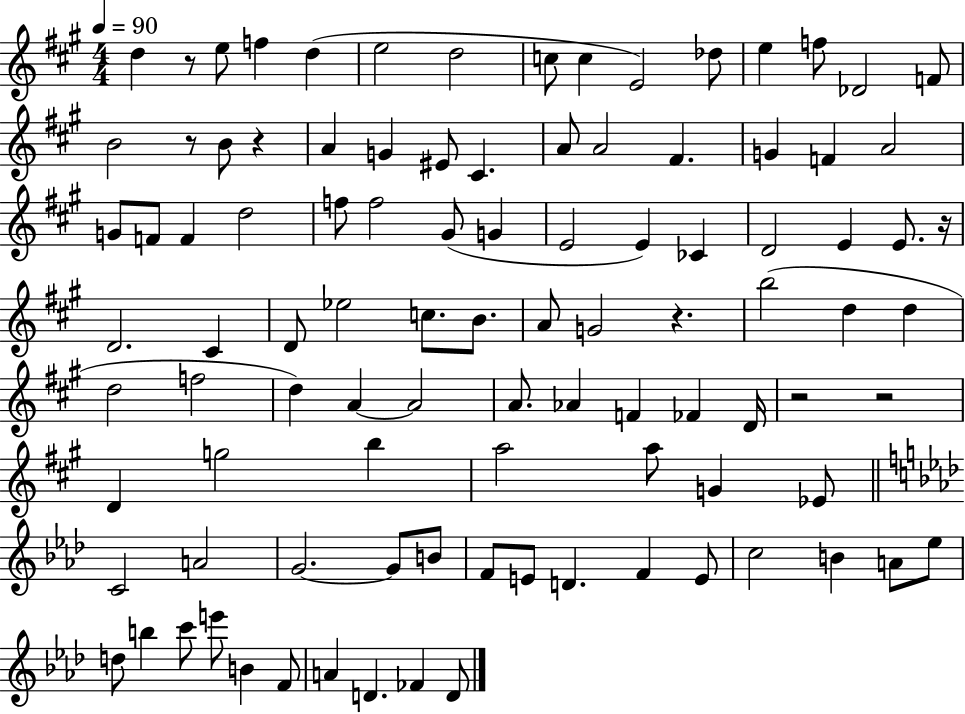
X:1
T:
M:4/4
L:1/8
Q:1/4=90
K:A
d2 z e =f2 (d2 | e4 d4 | =c =c2 E4) _d | e2 =f _D4 =F |
B4 z B z2 | A2 =G2 ^E C3 | A A4 F3 | =G2 =F2 A4 |
=G =F =F2 d4 | =f =f4 (G =G2 | E4 E2) _C2 | D4 E2 E3/2 z/2 |
D6 C2 | D _e4 =c3/2 B3/2 | A =G4 z3 | (b4 d2 d2 |
d4 =f4 | d2) A2- A4 | A3/2 _A2 =F2 _F2 D/2 | z4 z4 |
D2 =g4 b2 | a4 a =G2 _E ||
K:Ab
C4 =A4 | G6- G =B | F =E =D3 F2 =E | c4 =B2 =A e |
=d =b2 c' =e' =B2 F | =A2 =D3 _F2 =D |]